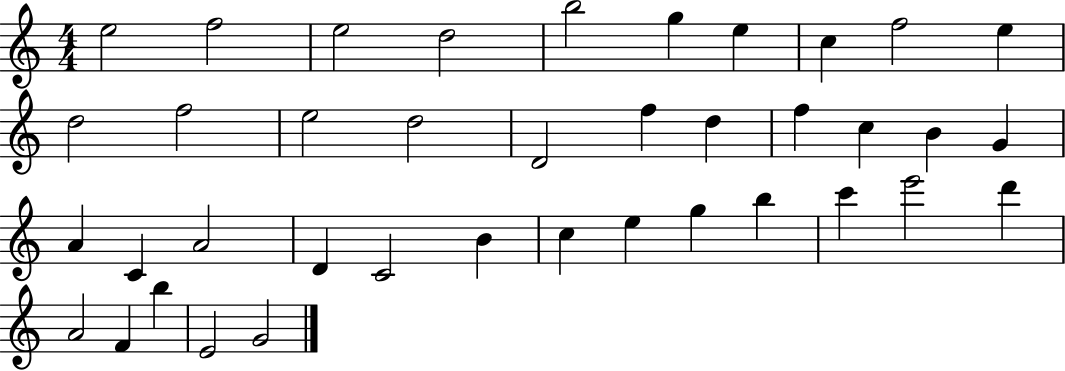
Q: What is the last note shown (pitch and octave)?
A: G4